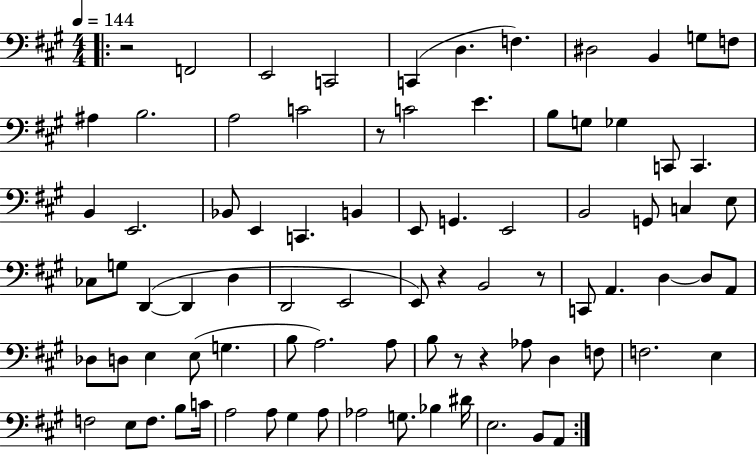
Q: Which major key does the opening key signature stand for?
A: A major